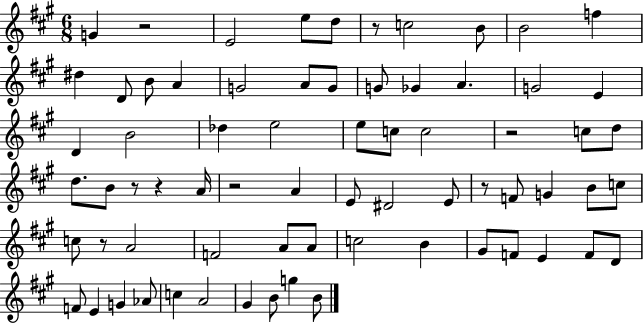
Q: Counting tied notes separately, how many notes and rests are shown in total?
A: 70